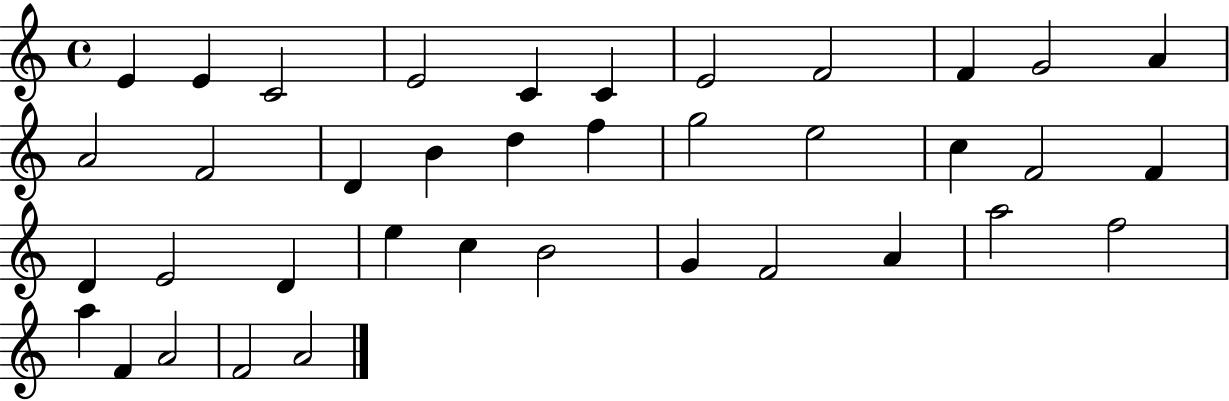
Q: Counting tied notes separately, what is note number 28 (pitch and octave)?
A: B4